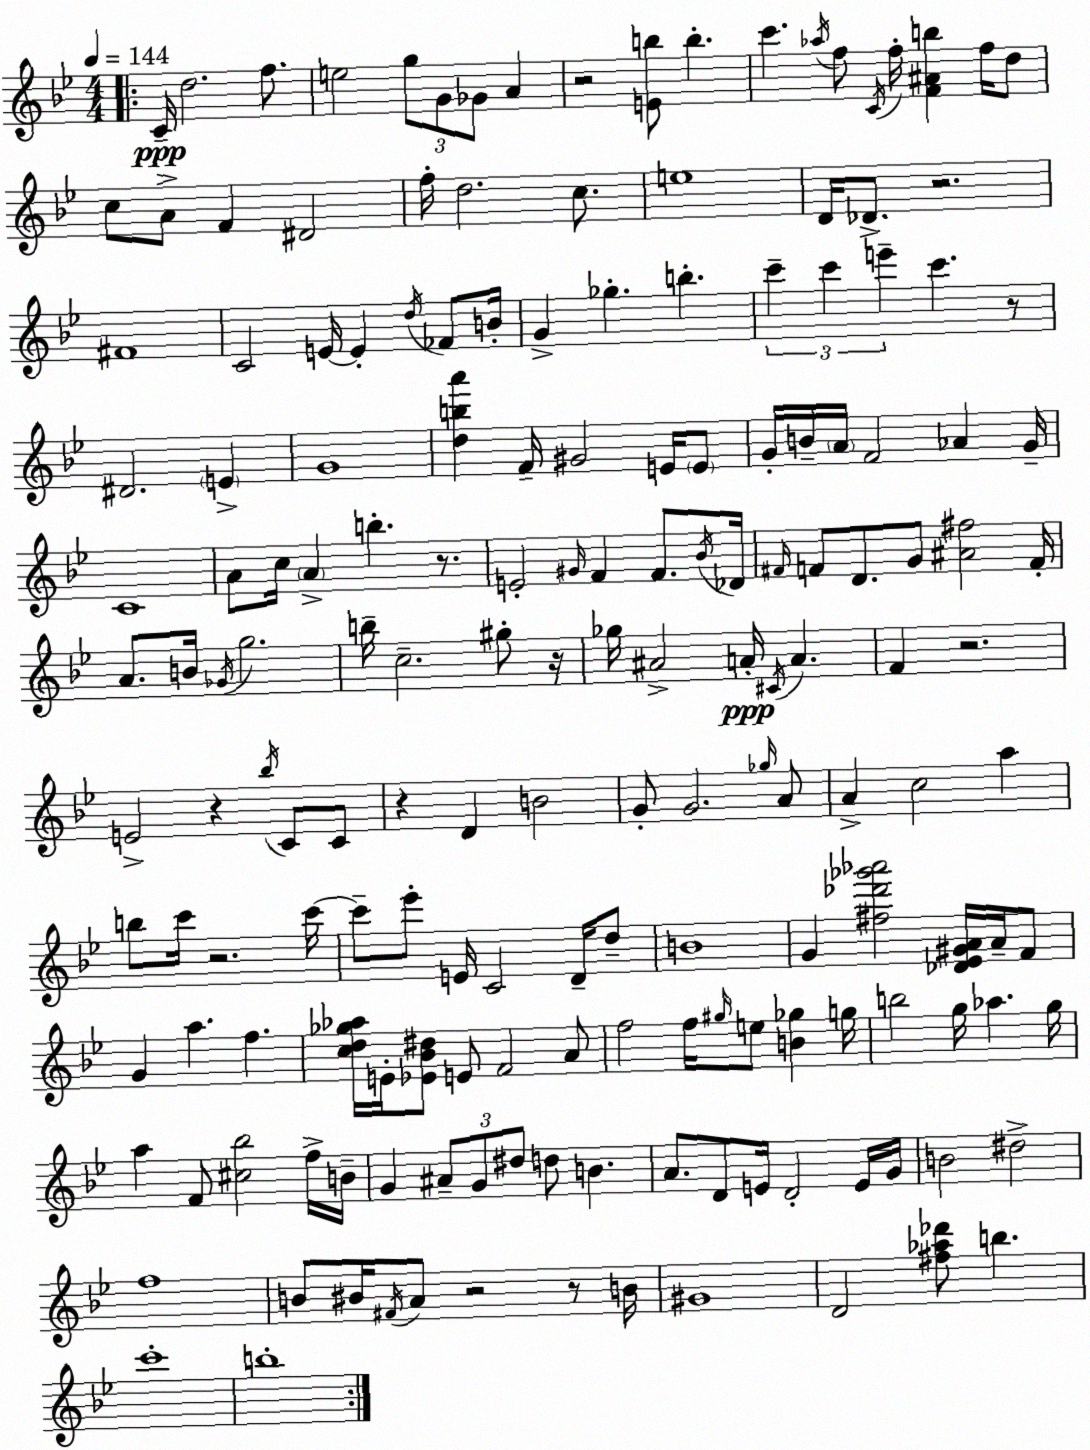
X:1
T:
M:4/4
L:1/8
Q:1/4=144
K:Bb
|: !ppp!!tenuto!C/2 d6 f3/2 | =e4 (3g G _G A2 | z4 [=E=b] .=b3 | c'3 {/_a/2} f {/C/2} .f/2 [F^A=b]2 f/2 d |
c !accent!A F2 ^D4 | .f/2 d6 c3/2 | =e8 | D/2 !accent!_D3/2 z6 |
^F8 | C4 =E/2- .=E2 {/d/2} _F .=B/2 | !accent!G2 ._g3 .=b3 | (3!tenuto!c'2 c'2 !tenuto!=e'2 c'3 z |
^D6 !accent!=E2 | G8 | [d=ba']2 !tenuto!F/2 ^G4 =E/2 =E | .G/2 !tenuto!=B/2 A/2 F4 _A2 !tenuto!G/2 |
C8 | A c/2 !accent!A2 .=b3 z3/2 | .=E4 {^G/2} F2 F3/2 {/B/2} _D/2 | {^F/2} =F D3/2 G [^A^f]4 .=F/2 |
A3/2 =B/2 {/_G/2} =g6 | !tenuto!=b/2 !tenuto!c6 .^g z/2 | _g/2 !accent!^A4 !ppp!.=A/2 {/^C/2} =A3 | F2 z6 |
!accent!=E4 z2 {/b/2} C C | z2 D2 =B4 | .G G6 {_g/2} A | !accent!A2 c4 a2 |
=b c'/2 z6 c'/2- | !tenuto!c' .e' =E/2 C4 !tenuto!D/2 !tenuto!d | =B8 | G2 [^f_d'_g'_a']4 [_DE^G=A]/2 !tenuto!=A/2 =F |
G2 a3 f3 | [cd_g_a]/2 .=E/2 [_EB^d] =E F4 =A | f4 f/2 {^g/2} =e [=B_g]2 =g/2 | =b4 g/2 _a3 g/2 |
a2 F [^cb]4 !accent!f/2 !tenuto!=B/2 | G2 (3!tenuto!^A G ^d =d =B3 | A3/2 D =E/2 .D4 =E/2 G/2 | =B4 !accent!^d4 |
f8 | =B ^B/2 {/^F/2} A z4 z =B/2 | ^G8 | D4 [^f_a_d'] =b3 |
.c'8 | .=b8 :|